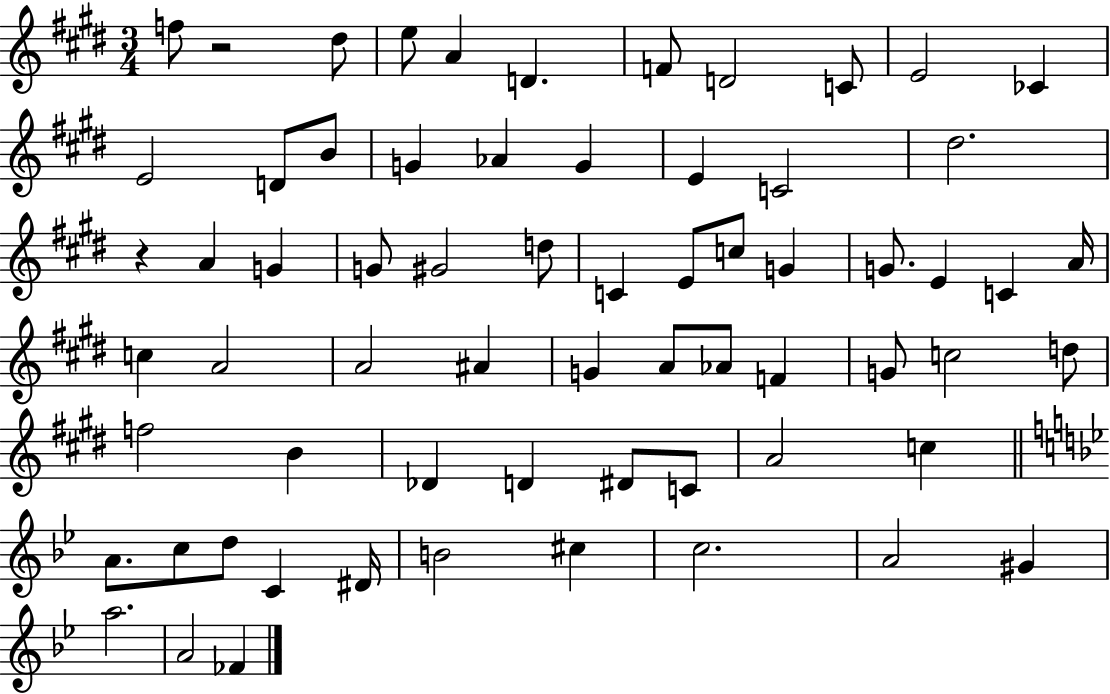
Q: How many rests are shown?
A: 2